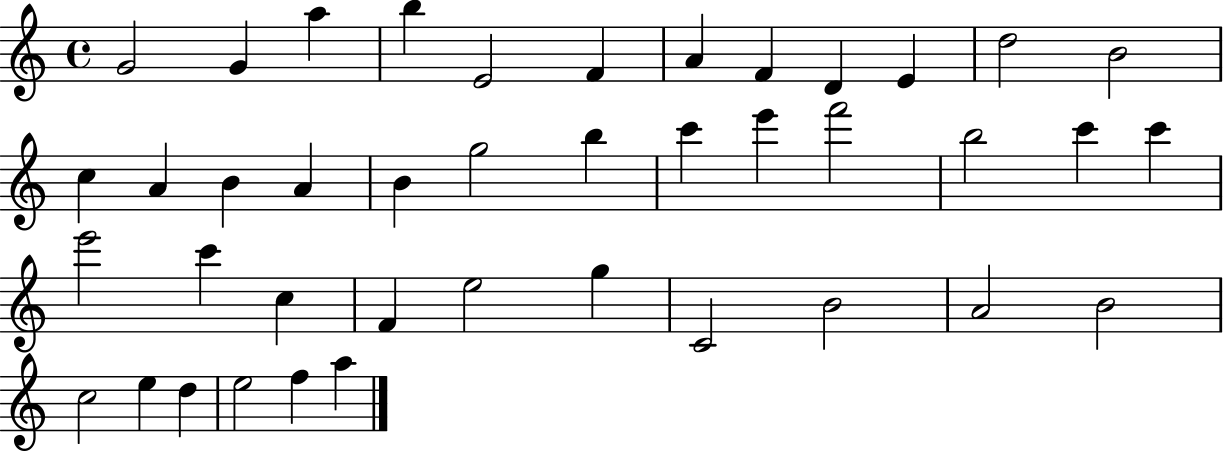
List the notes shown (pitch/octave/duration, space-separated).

G4/h G4/q A5/q B5/q E4/h F4/q A4/q F4/q D4/q E4/q D5/h B4/h C5/q A4/q B4/q A4/q B4/q G5/h B5/q C6/q E6/q F6/h B5/h C6/q C6/q E6/h C6/q C5/q F4/q E5/h G5/q C4/h B4/h A4/h B4/h C5/h E5/q D5/q E5/h F5/q A5/q